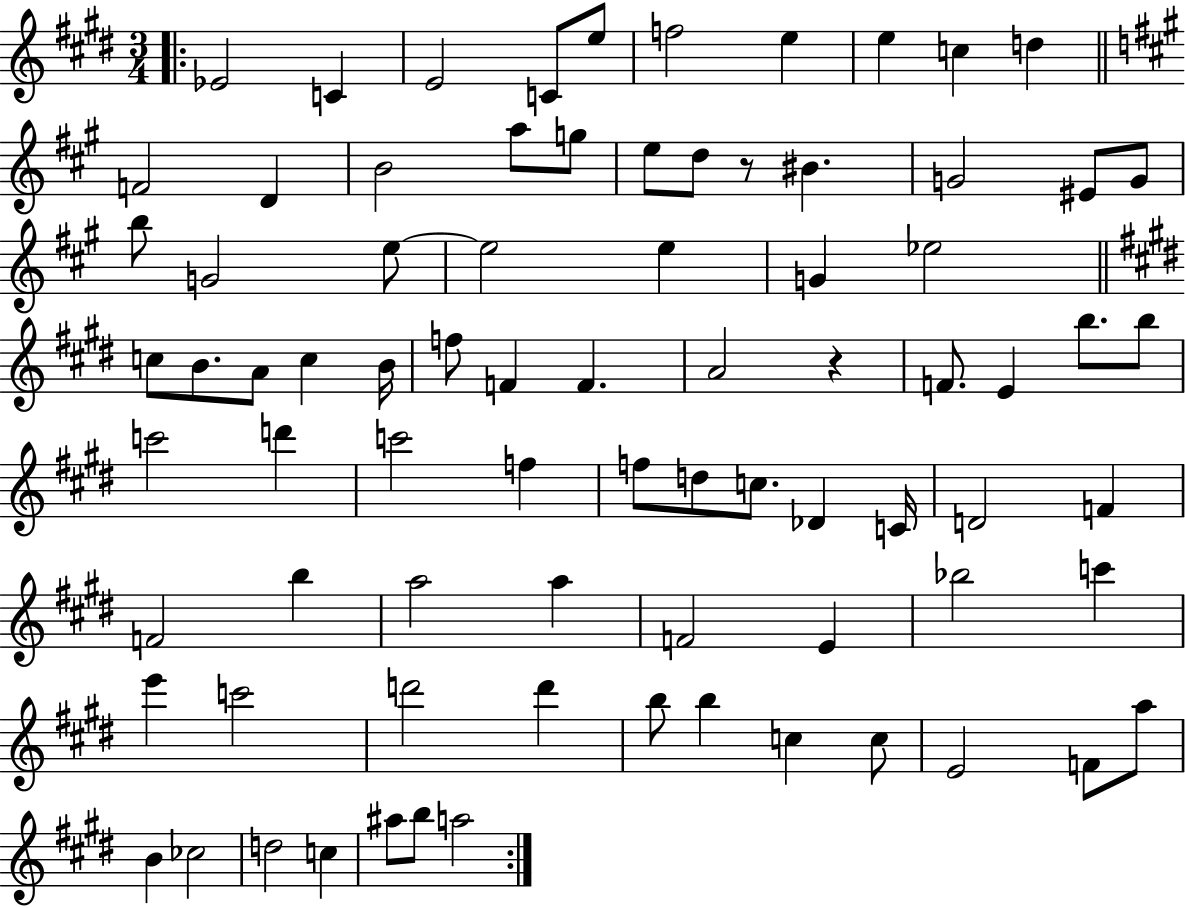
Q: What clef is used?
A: treble